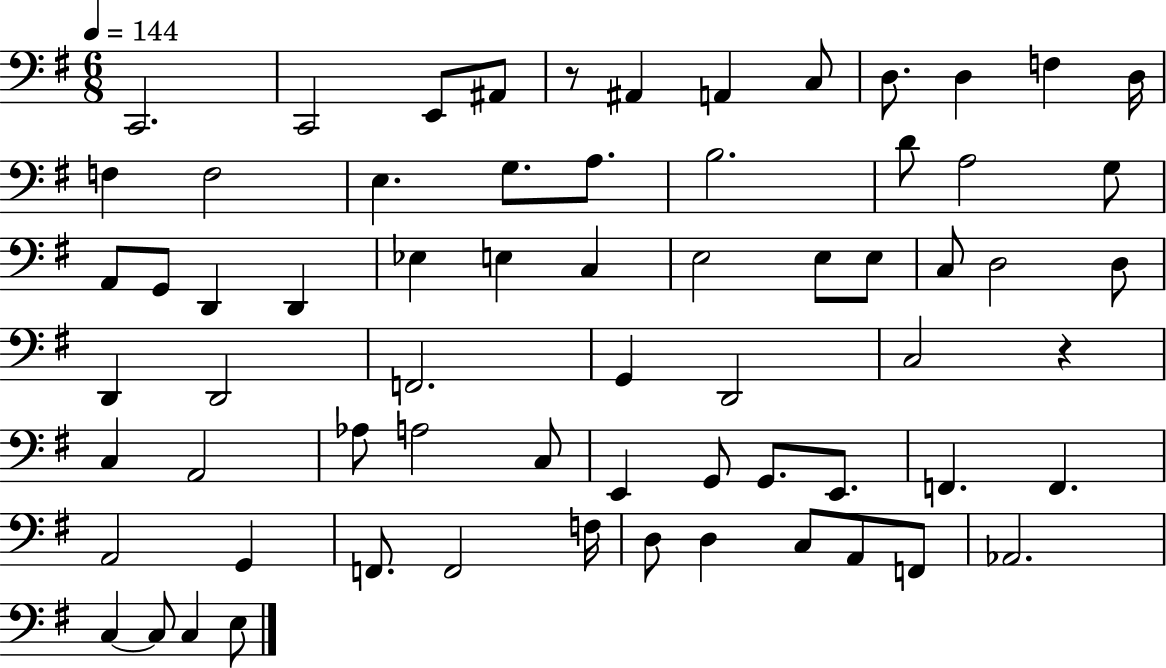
{
  \clef bass
  \numericTimeSignature
  \time 6/8
  \key g \major
  \tempo 4 = 144
  c,2. | c,2 e,8 ais,8 | r8 ais,4 a,4 c8 | d8. d4 f4 d16 | \break f4 f2 | e4. g8. a8. | b2. | d'8 a2 g8 | \break a,8 g,8 d,4 d,4 | ees4 e4 c4 | e2 e8 e8 | c8 d2 d8 | \break d,4 d,2 | f,2. | g,4 d,2 | c2 r4 | \break c4 a,2 | aes8 a2 c8 | e,4 g,8 g,8. e,8. | f,4. f,4. | \break a,2 g,4 | f,8. f,2 f16 | d8 d4 c8 a,8 f,8 | aes,2. | \break c4~ c8 c4 e8 | \bar "|."
}